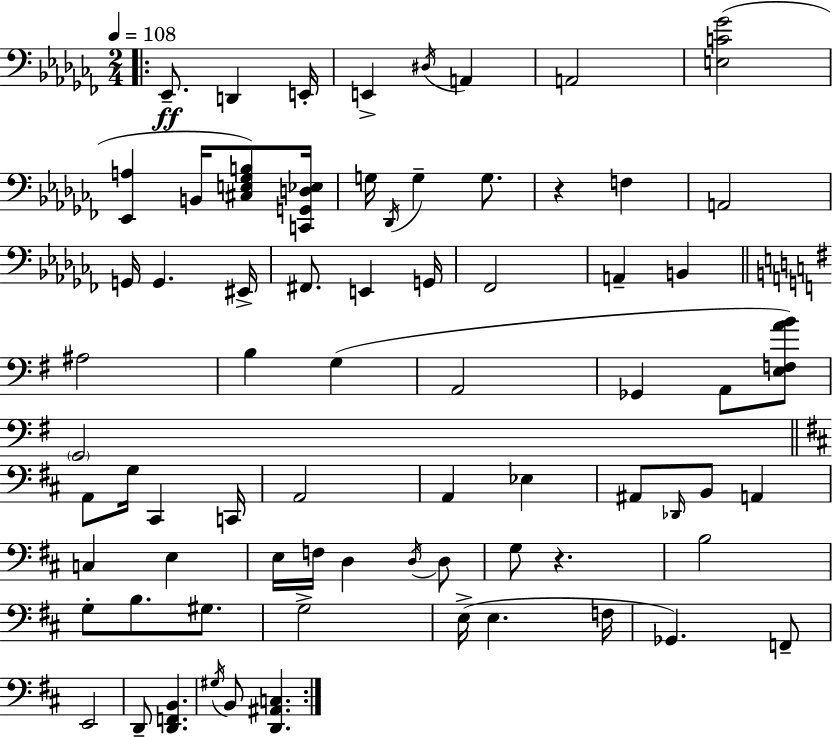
{
  \clef bass
  \numericTimeSignature
  \time 2/4
  \key aes \minor
  \tempo 4 = 108
  \repeat volta 2 { \bar ".|:" ees,8.--\ff d,4 e,16-. | e,4-> \acciaccatura { dis16 } a,4 | a,2 | <e c' ges'>2( | \break <ees, a>4 b,16 <cis e ges b>8) <c, g, d ees>16 | g16 \acciaccatura { des,16 } g4-- g8. | r4 f4 | a,2 | \break g,16 g,4. eis,16-> | fis,8. e,4 g,16 | fes,2 | a,4-- b,4 | \break \bar "||" \break \key g \major ais2 | b4 g4( | a,2 | ges,4 a,8 <e f a' b'>8) | \break \parenthesize g,2 | \bar "||" \break \key b \minor a,8 g16 cis,4 c,16 | a,2 | a,4 ees4 | ais,8 \grace { des,16 } b,8 a,4 | \break c4 e4 | e16 f16 d4 \acciaccatura { d16 } d8 | g8 r4. | b2 | \break g8-. b8. gis8. | g2-> | e16->( e4. f16 | ges,4.) f,8-- | \break e,2 | d,8-- <d, f, b,>4. | \acciaccatura { gis16 } b,8 <d, ais, c>4. | }
}